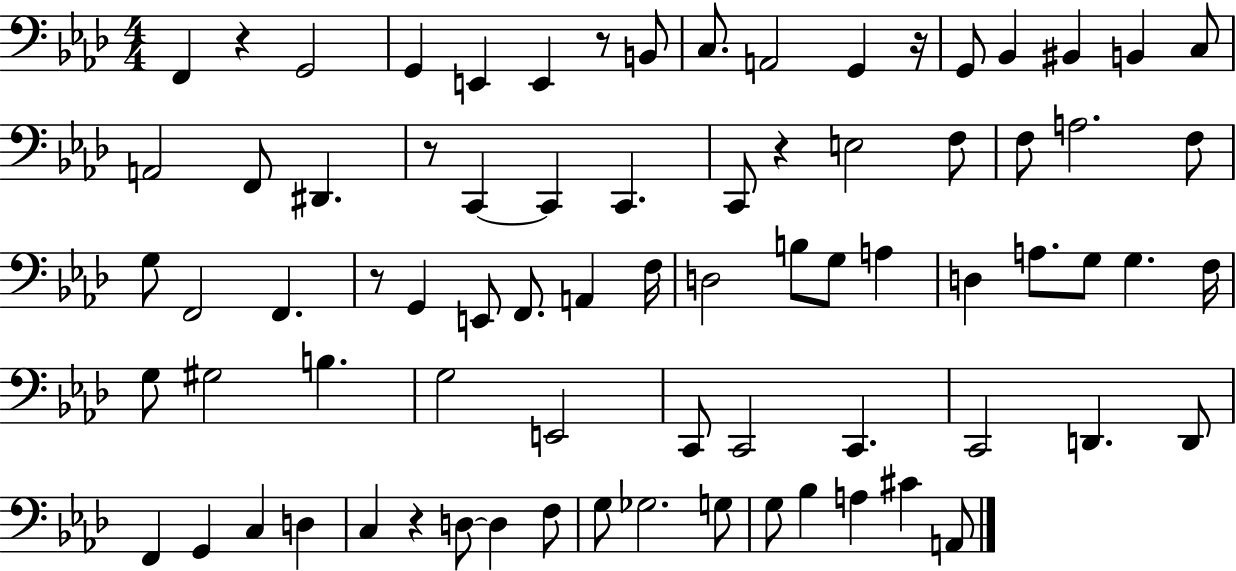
{
  \clef bass
  \numericTimeSignature
  \time 4/4
  \key aes \major
  f,4 r4 g,2 | g,4 e,4 e,4 r8 b,8 | c8. a,2 g,4 r16 | g,8 bes,4 bis,4 b,4 c8 | \break a,2 f,8 dis,4. | r8 c,4~ c,4 c,4. | c,8 r4 e2 f8 | f8 a2. f8 | \break g8 f,2 f,4. | r8 g,4 e,8 f,8. a,4 f16 | d2 b8 g8 a4 | d4 a8. g8 g4. f16 | \break g8 gis2 b4. | g2 e,2 | c,8 c,2 c,4. | c,2 d,4. d,8 | \break f,4 g,4 c4 d4 | c4 r4 d8~ d4 f8 | g8 ges2. g8 | g8 bes4 a4 cis'4 a,8 | \break \bar "|."
}